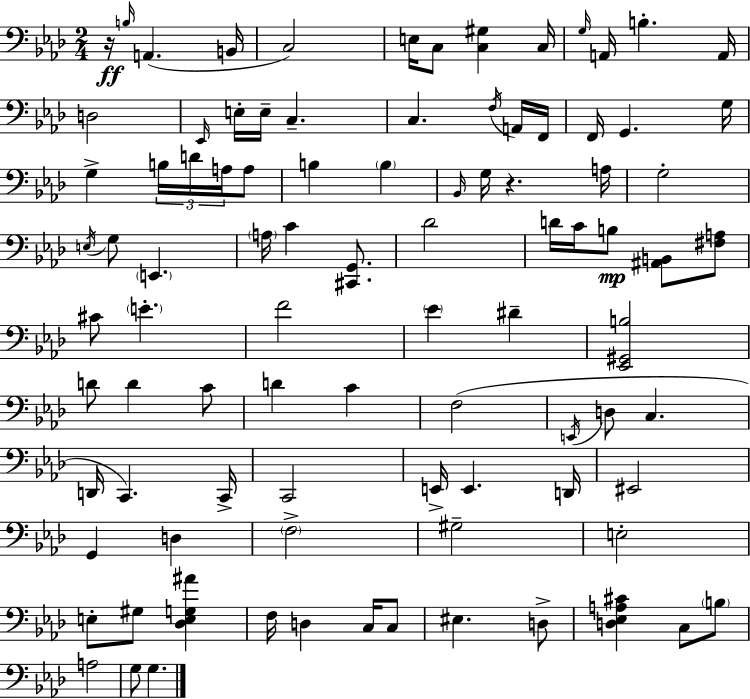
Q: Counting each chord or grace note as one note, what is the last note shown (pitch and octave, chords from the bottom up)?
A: G3